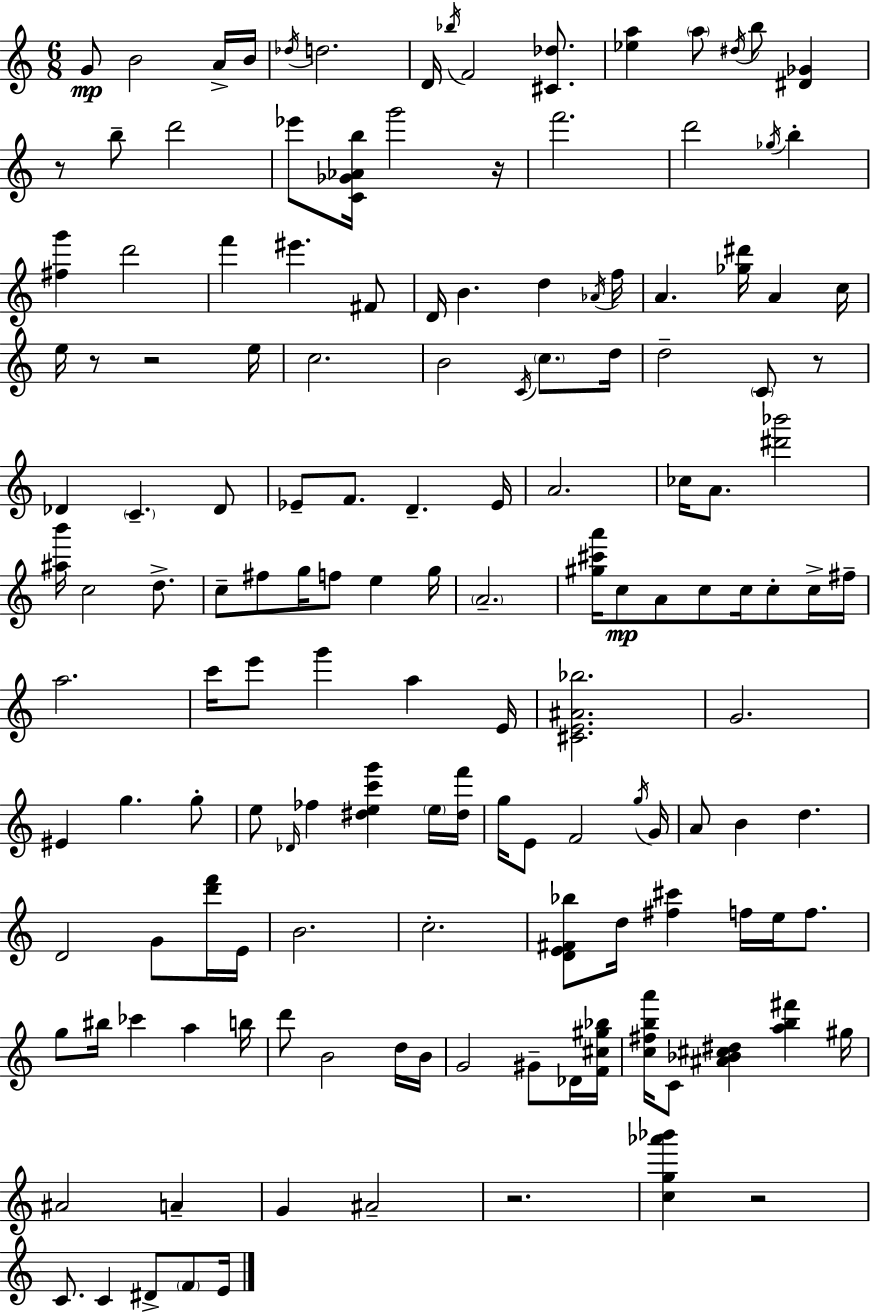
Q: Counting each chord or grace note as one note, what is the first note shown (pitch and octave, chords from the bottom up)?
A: G4